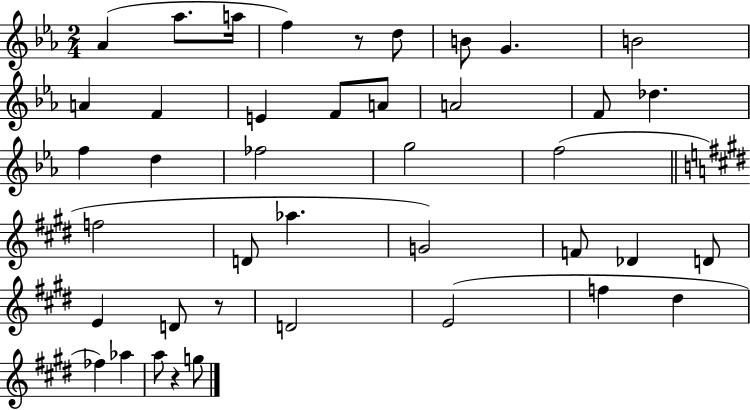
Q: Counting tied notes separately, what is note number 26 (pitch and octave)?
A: F4